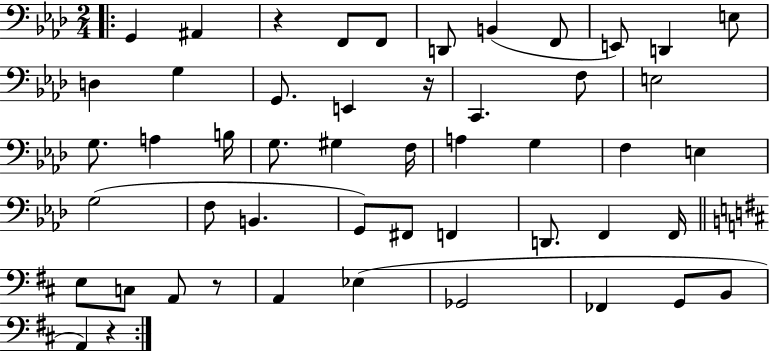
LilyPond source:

{
  \clef bass
  \numericTimeSignature
  \time 2/4
  \key aes \major
  \repeat volta 2 { \bar ".|:" g,4 ais,4 | r4 f,8 f,8 | d,8 b,4( f,8 | e,8) d,4 e8 | \break d4 g4 | g,8. e,4 r16 | c,4. f8 | e2 | \break g8. a4 b16 | g8. gis4 f16 | a4 g4 | f4 e4 | \break g2( | f8 b,4. | g,8) fis,8 f,4 | d,8. f,4 f,16 | \break \bar "||" \break \key d \major e8 c8 a,8 r8 | a,4 ees4( | ges,2 | fes,4 g,8 b,8 | \break a,4) r4 | }
}